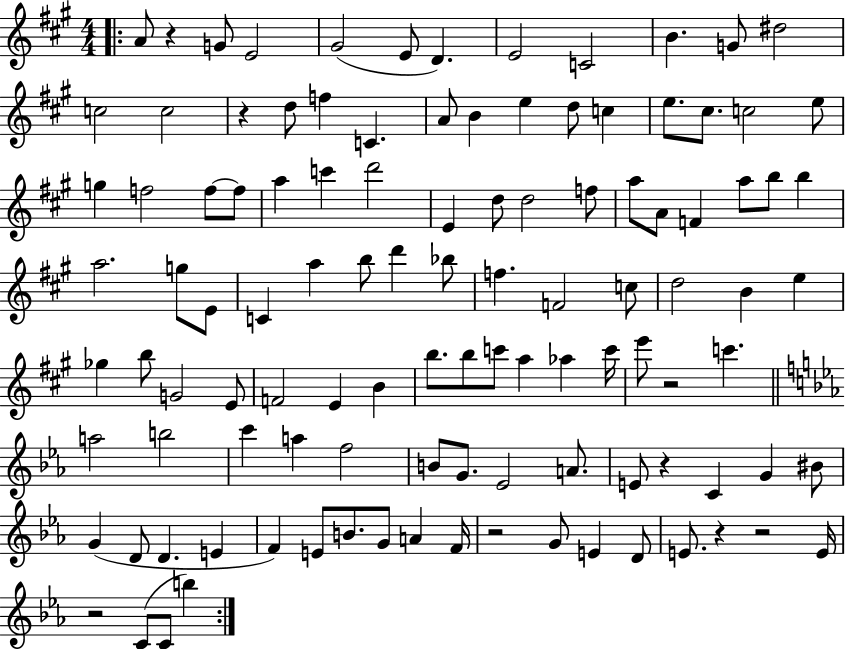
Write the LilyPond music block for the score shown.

{
  \clef treble
  \numericTimeSignature
  \time 4/4
  \key a \major
  \repeat volta 2 { \bar ".|:" a'8 r4 g'8 e'2 | gis'2( e'8 d'4.) | e'2 c'2 | b'4. g'8 dis''2 | \break c''2 c''2 | r4 d''8 f''4 c'4. | a'8 b'4 e''4 d''8 c''4 | e''8. cis''8. c''2 e''8 | \break g''4 f''2 f''8~ f''8 | a''4 c'''4 d'''2 | e'4 d''8 d''2 f''8 | a''8 a'8 f'4 a''8 b''8 b''4 | \break a''2. g''8 e'8 | c'4 a''4 b''8 d'''4 bes''8 | f''4. f'2 c''8 | d''2 b'4 e''4 | \break ges''4 b''8 g'2 e'8 | f'2 e'4 b'4 | b''8. b''8 c'''8 a''4 aes''4 c'''16 | e'''8 r2 c'''4. | \break \bar "||" \break \key c \minor a''2 b''2 | c'''4 a''4 f''2 | b'8 g'8. ees'2 a'8. | e'8 r4 c'4 g'4 bis'8 | \break g'4( d'8 d'4. e'4 | f'4) e'8 b'8. g'8 a'4 f'16 | r2 g'8 e'4 d'8 | e'8. r4 r2 e'16 | \break r2 c'8( c'8 b''4) | }
}